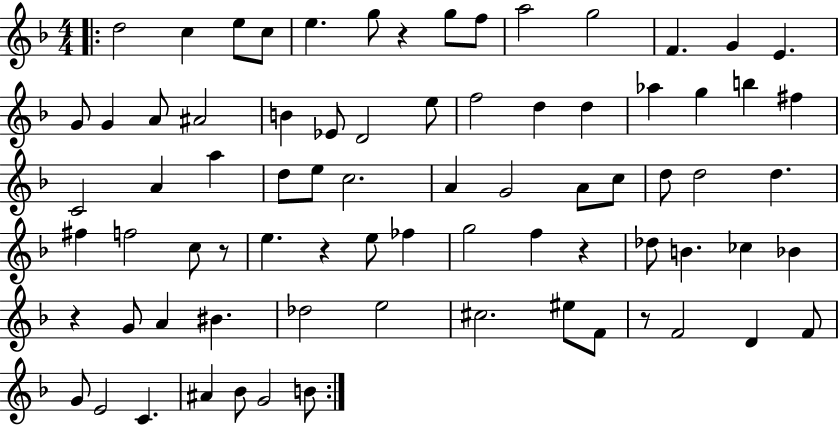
{
  \clef treble
  \numericTimeSignature
  \time 4/4
  \key f \major
  \repeat volta 2 { \bar ".|:" d''2 c''4 e''8 c''8 | e''4. g''8 r4 g''8 f''8 | a''2 g''2 | f'4. g'4 e'4. | \break g'8 g'4 a'8 ais'2 | b'4 ees'8 d'2 e''8 | f''2 d''4 d''4 | aes''4 g''4 b''4 fis''4 | \break c'2 a'4 a''4 | d''8 e''8 c''2. | a'4 g'2 a'8 c''8 | d''8 d''2 d''4. | \break fis''4 f''2 c''8 r8 | e''4. r4 e''8 fes''4 | g''2 f''4 r4 | des''8 b'4. ces''4 bes'4 | \break r4 g'8 a'4 bis'4. | des''2 e''2 | cis''2. eis''8 f'8 | r8 f'2 d'4 f'8 | \break g'8 e'2 c'4. | ais'4 bes'8 g'2 b'8 | }
}